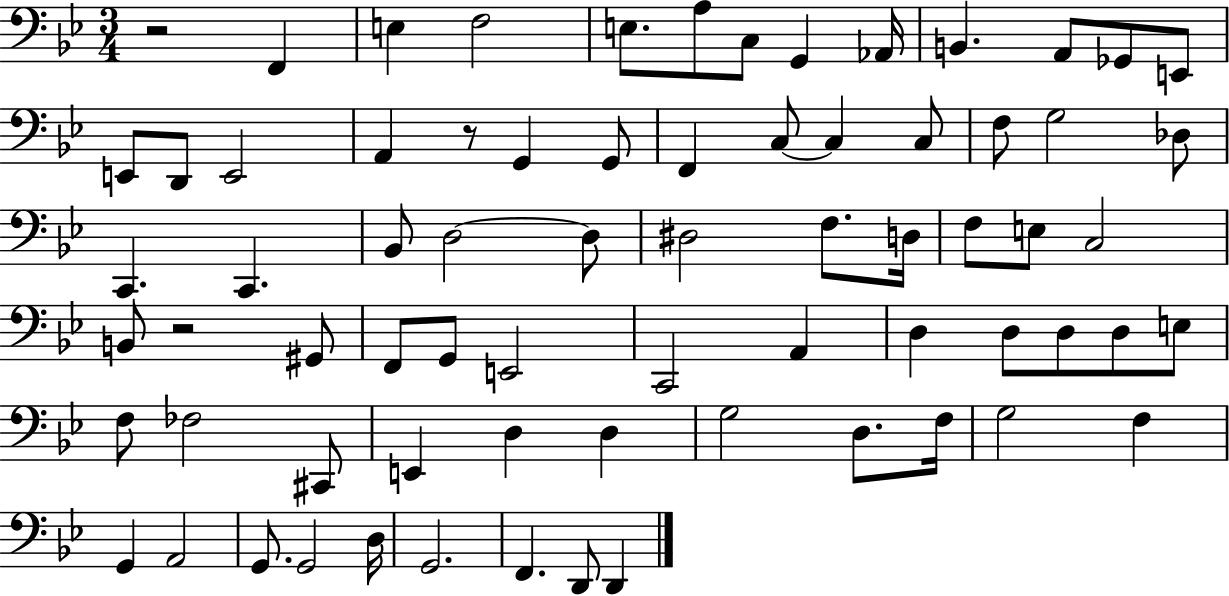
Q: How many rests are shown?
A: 3